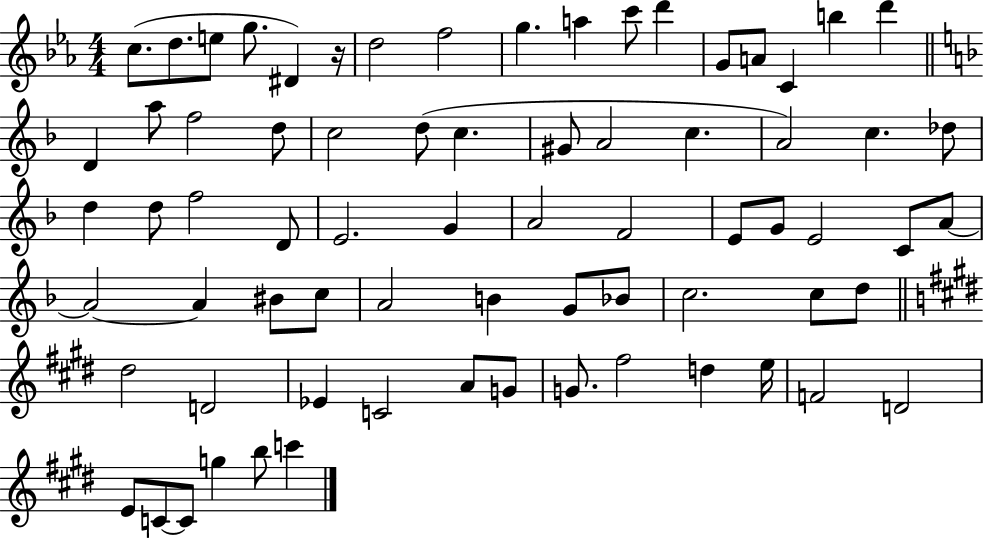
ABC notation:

X:1
T:
M:4/4
L:1/8
K:Eb
(c3/2 d3/2 =e g3/2 ^D2) z/2 | d4 f4 | g3 =a2 c' d'2 | G =A C2 =b2 d'2 ||
K:F
D2 a f4 d | c4 (d c3 | ^G A4 c3 | A4) c3 _d |
d2 d f4 D | E6 G2 | A4 F4 | E G E4 C A- |
A4- A2 ^B c | A4 =B2 G _B | c6 c d ||
K:E
d4 =D4 | _E2 =C4 A =G | =G3/2 f4 =d2 e/2 | =F4 =D4 |
E =C- =C =g2 b =c'2 |]